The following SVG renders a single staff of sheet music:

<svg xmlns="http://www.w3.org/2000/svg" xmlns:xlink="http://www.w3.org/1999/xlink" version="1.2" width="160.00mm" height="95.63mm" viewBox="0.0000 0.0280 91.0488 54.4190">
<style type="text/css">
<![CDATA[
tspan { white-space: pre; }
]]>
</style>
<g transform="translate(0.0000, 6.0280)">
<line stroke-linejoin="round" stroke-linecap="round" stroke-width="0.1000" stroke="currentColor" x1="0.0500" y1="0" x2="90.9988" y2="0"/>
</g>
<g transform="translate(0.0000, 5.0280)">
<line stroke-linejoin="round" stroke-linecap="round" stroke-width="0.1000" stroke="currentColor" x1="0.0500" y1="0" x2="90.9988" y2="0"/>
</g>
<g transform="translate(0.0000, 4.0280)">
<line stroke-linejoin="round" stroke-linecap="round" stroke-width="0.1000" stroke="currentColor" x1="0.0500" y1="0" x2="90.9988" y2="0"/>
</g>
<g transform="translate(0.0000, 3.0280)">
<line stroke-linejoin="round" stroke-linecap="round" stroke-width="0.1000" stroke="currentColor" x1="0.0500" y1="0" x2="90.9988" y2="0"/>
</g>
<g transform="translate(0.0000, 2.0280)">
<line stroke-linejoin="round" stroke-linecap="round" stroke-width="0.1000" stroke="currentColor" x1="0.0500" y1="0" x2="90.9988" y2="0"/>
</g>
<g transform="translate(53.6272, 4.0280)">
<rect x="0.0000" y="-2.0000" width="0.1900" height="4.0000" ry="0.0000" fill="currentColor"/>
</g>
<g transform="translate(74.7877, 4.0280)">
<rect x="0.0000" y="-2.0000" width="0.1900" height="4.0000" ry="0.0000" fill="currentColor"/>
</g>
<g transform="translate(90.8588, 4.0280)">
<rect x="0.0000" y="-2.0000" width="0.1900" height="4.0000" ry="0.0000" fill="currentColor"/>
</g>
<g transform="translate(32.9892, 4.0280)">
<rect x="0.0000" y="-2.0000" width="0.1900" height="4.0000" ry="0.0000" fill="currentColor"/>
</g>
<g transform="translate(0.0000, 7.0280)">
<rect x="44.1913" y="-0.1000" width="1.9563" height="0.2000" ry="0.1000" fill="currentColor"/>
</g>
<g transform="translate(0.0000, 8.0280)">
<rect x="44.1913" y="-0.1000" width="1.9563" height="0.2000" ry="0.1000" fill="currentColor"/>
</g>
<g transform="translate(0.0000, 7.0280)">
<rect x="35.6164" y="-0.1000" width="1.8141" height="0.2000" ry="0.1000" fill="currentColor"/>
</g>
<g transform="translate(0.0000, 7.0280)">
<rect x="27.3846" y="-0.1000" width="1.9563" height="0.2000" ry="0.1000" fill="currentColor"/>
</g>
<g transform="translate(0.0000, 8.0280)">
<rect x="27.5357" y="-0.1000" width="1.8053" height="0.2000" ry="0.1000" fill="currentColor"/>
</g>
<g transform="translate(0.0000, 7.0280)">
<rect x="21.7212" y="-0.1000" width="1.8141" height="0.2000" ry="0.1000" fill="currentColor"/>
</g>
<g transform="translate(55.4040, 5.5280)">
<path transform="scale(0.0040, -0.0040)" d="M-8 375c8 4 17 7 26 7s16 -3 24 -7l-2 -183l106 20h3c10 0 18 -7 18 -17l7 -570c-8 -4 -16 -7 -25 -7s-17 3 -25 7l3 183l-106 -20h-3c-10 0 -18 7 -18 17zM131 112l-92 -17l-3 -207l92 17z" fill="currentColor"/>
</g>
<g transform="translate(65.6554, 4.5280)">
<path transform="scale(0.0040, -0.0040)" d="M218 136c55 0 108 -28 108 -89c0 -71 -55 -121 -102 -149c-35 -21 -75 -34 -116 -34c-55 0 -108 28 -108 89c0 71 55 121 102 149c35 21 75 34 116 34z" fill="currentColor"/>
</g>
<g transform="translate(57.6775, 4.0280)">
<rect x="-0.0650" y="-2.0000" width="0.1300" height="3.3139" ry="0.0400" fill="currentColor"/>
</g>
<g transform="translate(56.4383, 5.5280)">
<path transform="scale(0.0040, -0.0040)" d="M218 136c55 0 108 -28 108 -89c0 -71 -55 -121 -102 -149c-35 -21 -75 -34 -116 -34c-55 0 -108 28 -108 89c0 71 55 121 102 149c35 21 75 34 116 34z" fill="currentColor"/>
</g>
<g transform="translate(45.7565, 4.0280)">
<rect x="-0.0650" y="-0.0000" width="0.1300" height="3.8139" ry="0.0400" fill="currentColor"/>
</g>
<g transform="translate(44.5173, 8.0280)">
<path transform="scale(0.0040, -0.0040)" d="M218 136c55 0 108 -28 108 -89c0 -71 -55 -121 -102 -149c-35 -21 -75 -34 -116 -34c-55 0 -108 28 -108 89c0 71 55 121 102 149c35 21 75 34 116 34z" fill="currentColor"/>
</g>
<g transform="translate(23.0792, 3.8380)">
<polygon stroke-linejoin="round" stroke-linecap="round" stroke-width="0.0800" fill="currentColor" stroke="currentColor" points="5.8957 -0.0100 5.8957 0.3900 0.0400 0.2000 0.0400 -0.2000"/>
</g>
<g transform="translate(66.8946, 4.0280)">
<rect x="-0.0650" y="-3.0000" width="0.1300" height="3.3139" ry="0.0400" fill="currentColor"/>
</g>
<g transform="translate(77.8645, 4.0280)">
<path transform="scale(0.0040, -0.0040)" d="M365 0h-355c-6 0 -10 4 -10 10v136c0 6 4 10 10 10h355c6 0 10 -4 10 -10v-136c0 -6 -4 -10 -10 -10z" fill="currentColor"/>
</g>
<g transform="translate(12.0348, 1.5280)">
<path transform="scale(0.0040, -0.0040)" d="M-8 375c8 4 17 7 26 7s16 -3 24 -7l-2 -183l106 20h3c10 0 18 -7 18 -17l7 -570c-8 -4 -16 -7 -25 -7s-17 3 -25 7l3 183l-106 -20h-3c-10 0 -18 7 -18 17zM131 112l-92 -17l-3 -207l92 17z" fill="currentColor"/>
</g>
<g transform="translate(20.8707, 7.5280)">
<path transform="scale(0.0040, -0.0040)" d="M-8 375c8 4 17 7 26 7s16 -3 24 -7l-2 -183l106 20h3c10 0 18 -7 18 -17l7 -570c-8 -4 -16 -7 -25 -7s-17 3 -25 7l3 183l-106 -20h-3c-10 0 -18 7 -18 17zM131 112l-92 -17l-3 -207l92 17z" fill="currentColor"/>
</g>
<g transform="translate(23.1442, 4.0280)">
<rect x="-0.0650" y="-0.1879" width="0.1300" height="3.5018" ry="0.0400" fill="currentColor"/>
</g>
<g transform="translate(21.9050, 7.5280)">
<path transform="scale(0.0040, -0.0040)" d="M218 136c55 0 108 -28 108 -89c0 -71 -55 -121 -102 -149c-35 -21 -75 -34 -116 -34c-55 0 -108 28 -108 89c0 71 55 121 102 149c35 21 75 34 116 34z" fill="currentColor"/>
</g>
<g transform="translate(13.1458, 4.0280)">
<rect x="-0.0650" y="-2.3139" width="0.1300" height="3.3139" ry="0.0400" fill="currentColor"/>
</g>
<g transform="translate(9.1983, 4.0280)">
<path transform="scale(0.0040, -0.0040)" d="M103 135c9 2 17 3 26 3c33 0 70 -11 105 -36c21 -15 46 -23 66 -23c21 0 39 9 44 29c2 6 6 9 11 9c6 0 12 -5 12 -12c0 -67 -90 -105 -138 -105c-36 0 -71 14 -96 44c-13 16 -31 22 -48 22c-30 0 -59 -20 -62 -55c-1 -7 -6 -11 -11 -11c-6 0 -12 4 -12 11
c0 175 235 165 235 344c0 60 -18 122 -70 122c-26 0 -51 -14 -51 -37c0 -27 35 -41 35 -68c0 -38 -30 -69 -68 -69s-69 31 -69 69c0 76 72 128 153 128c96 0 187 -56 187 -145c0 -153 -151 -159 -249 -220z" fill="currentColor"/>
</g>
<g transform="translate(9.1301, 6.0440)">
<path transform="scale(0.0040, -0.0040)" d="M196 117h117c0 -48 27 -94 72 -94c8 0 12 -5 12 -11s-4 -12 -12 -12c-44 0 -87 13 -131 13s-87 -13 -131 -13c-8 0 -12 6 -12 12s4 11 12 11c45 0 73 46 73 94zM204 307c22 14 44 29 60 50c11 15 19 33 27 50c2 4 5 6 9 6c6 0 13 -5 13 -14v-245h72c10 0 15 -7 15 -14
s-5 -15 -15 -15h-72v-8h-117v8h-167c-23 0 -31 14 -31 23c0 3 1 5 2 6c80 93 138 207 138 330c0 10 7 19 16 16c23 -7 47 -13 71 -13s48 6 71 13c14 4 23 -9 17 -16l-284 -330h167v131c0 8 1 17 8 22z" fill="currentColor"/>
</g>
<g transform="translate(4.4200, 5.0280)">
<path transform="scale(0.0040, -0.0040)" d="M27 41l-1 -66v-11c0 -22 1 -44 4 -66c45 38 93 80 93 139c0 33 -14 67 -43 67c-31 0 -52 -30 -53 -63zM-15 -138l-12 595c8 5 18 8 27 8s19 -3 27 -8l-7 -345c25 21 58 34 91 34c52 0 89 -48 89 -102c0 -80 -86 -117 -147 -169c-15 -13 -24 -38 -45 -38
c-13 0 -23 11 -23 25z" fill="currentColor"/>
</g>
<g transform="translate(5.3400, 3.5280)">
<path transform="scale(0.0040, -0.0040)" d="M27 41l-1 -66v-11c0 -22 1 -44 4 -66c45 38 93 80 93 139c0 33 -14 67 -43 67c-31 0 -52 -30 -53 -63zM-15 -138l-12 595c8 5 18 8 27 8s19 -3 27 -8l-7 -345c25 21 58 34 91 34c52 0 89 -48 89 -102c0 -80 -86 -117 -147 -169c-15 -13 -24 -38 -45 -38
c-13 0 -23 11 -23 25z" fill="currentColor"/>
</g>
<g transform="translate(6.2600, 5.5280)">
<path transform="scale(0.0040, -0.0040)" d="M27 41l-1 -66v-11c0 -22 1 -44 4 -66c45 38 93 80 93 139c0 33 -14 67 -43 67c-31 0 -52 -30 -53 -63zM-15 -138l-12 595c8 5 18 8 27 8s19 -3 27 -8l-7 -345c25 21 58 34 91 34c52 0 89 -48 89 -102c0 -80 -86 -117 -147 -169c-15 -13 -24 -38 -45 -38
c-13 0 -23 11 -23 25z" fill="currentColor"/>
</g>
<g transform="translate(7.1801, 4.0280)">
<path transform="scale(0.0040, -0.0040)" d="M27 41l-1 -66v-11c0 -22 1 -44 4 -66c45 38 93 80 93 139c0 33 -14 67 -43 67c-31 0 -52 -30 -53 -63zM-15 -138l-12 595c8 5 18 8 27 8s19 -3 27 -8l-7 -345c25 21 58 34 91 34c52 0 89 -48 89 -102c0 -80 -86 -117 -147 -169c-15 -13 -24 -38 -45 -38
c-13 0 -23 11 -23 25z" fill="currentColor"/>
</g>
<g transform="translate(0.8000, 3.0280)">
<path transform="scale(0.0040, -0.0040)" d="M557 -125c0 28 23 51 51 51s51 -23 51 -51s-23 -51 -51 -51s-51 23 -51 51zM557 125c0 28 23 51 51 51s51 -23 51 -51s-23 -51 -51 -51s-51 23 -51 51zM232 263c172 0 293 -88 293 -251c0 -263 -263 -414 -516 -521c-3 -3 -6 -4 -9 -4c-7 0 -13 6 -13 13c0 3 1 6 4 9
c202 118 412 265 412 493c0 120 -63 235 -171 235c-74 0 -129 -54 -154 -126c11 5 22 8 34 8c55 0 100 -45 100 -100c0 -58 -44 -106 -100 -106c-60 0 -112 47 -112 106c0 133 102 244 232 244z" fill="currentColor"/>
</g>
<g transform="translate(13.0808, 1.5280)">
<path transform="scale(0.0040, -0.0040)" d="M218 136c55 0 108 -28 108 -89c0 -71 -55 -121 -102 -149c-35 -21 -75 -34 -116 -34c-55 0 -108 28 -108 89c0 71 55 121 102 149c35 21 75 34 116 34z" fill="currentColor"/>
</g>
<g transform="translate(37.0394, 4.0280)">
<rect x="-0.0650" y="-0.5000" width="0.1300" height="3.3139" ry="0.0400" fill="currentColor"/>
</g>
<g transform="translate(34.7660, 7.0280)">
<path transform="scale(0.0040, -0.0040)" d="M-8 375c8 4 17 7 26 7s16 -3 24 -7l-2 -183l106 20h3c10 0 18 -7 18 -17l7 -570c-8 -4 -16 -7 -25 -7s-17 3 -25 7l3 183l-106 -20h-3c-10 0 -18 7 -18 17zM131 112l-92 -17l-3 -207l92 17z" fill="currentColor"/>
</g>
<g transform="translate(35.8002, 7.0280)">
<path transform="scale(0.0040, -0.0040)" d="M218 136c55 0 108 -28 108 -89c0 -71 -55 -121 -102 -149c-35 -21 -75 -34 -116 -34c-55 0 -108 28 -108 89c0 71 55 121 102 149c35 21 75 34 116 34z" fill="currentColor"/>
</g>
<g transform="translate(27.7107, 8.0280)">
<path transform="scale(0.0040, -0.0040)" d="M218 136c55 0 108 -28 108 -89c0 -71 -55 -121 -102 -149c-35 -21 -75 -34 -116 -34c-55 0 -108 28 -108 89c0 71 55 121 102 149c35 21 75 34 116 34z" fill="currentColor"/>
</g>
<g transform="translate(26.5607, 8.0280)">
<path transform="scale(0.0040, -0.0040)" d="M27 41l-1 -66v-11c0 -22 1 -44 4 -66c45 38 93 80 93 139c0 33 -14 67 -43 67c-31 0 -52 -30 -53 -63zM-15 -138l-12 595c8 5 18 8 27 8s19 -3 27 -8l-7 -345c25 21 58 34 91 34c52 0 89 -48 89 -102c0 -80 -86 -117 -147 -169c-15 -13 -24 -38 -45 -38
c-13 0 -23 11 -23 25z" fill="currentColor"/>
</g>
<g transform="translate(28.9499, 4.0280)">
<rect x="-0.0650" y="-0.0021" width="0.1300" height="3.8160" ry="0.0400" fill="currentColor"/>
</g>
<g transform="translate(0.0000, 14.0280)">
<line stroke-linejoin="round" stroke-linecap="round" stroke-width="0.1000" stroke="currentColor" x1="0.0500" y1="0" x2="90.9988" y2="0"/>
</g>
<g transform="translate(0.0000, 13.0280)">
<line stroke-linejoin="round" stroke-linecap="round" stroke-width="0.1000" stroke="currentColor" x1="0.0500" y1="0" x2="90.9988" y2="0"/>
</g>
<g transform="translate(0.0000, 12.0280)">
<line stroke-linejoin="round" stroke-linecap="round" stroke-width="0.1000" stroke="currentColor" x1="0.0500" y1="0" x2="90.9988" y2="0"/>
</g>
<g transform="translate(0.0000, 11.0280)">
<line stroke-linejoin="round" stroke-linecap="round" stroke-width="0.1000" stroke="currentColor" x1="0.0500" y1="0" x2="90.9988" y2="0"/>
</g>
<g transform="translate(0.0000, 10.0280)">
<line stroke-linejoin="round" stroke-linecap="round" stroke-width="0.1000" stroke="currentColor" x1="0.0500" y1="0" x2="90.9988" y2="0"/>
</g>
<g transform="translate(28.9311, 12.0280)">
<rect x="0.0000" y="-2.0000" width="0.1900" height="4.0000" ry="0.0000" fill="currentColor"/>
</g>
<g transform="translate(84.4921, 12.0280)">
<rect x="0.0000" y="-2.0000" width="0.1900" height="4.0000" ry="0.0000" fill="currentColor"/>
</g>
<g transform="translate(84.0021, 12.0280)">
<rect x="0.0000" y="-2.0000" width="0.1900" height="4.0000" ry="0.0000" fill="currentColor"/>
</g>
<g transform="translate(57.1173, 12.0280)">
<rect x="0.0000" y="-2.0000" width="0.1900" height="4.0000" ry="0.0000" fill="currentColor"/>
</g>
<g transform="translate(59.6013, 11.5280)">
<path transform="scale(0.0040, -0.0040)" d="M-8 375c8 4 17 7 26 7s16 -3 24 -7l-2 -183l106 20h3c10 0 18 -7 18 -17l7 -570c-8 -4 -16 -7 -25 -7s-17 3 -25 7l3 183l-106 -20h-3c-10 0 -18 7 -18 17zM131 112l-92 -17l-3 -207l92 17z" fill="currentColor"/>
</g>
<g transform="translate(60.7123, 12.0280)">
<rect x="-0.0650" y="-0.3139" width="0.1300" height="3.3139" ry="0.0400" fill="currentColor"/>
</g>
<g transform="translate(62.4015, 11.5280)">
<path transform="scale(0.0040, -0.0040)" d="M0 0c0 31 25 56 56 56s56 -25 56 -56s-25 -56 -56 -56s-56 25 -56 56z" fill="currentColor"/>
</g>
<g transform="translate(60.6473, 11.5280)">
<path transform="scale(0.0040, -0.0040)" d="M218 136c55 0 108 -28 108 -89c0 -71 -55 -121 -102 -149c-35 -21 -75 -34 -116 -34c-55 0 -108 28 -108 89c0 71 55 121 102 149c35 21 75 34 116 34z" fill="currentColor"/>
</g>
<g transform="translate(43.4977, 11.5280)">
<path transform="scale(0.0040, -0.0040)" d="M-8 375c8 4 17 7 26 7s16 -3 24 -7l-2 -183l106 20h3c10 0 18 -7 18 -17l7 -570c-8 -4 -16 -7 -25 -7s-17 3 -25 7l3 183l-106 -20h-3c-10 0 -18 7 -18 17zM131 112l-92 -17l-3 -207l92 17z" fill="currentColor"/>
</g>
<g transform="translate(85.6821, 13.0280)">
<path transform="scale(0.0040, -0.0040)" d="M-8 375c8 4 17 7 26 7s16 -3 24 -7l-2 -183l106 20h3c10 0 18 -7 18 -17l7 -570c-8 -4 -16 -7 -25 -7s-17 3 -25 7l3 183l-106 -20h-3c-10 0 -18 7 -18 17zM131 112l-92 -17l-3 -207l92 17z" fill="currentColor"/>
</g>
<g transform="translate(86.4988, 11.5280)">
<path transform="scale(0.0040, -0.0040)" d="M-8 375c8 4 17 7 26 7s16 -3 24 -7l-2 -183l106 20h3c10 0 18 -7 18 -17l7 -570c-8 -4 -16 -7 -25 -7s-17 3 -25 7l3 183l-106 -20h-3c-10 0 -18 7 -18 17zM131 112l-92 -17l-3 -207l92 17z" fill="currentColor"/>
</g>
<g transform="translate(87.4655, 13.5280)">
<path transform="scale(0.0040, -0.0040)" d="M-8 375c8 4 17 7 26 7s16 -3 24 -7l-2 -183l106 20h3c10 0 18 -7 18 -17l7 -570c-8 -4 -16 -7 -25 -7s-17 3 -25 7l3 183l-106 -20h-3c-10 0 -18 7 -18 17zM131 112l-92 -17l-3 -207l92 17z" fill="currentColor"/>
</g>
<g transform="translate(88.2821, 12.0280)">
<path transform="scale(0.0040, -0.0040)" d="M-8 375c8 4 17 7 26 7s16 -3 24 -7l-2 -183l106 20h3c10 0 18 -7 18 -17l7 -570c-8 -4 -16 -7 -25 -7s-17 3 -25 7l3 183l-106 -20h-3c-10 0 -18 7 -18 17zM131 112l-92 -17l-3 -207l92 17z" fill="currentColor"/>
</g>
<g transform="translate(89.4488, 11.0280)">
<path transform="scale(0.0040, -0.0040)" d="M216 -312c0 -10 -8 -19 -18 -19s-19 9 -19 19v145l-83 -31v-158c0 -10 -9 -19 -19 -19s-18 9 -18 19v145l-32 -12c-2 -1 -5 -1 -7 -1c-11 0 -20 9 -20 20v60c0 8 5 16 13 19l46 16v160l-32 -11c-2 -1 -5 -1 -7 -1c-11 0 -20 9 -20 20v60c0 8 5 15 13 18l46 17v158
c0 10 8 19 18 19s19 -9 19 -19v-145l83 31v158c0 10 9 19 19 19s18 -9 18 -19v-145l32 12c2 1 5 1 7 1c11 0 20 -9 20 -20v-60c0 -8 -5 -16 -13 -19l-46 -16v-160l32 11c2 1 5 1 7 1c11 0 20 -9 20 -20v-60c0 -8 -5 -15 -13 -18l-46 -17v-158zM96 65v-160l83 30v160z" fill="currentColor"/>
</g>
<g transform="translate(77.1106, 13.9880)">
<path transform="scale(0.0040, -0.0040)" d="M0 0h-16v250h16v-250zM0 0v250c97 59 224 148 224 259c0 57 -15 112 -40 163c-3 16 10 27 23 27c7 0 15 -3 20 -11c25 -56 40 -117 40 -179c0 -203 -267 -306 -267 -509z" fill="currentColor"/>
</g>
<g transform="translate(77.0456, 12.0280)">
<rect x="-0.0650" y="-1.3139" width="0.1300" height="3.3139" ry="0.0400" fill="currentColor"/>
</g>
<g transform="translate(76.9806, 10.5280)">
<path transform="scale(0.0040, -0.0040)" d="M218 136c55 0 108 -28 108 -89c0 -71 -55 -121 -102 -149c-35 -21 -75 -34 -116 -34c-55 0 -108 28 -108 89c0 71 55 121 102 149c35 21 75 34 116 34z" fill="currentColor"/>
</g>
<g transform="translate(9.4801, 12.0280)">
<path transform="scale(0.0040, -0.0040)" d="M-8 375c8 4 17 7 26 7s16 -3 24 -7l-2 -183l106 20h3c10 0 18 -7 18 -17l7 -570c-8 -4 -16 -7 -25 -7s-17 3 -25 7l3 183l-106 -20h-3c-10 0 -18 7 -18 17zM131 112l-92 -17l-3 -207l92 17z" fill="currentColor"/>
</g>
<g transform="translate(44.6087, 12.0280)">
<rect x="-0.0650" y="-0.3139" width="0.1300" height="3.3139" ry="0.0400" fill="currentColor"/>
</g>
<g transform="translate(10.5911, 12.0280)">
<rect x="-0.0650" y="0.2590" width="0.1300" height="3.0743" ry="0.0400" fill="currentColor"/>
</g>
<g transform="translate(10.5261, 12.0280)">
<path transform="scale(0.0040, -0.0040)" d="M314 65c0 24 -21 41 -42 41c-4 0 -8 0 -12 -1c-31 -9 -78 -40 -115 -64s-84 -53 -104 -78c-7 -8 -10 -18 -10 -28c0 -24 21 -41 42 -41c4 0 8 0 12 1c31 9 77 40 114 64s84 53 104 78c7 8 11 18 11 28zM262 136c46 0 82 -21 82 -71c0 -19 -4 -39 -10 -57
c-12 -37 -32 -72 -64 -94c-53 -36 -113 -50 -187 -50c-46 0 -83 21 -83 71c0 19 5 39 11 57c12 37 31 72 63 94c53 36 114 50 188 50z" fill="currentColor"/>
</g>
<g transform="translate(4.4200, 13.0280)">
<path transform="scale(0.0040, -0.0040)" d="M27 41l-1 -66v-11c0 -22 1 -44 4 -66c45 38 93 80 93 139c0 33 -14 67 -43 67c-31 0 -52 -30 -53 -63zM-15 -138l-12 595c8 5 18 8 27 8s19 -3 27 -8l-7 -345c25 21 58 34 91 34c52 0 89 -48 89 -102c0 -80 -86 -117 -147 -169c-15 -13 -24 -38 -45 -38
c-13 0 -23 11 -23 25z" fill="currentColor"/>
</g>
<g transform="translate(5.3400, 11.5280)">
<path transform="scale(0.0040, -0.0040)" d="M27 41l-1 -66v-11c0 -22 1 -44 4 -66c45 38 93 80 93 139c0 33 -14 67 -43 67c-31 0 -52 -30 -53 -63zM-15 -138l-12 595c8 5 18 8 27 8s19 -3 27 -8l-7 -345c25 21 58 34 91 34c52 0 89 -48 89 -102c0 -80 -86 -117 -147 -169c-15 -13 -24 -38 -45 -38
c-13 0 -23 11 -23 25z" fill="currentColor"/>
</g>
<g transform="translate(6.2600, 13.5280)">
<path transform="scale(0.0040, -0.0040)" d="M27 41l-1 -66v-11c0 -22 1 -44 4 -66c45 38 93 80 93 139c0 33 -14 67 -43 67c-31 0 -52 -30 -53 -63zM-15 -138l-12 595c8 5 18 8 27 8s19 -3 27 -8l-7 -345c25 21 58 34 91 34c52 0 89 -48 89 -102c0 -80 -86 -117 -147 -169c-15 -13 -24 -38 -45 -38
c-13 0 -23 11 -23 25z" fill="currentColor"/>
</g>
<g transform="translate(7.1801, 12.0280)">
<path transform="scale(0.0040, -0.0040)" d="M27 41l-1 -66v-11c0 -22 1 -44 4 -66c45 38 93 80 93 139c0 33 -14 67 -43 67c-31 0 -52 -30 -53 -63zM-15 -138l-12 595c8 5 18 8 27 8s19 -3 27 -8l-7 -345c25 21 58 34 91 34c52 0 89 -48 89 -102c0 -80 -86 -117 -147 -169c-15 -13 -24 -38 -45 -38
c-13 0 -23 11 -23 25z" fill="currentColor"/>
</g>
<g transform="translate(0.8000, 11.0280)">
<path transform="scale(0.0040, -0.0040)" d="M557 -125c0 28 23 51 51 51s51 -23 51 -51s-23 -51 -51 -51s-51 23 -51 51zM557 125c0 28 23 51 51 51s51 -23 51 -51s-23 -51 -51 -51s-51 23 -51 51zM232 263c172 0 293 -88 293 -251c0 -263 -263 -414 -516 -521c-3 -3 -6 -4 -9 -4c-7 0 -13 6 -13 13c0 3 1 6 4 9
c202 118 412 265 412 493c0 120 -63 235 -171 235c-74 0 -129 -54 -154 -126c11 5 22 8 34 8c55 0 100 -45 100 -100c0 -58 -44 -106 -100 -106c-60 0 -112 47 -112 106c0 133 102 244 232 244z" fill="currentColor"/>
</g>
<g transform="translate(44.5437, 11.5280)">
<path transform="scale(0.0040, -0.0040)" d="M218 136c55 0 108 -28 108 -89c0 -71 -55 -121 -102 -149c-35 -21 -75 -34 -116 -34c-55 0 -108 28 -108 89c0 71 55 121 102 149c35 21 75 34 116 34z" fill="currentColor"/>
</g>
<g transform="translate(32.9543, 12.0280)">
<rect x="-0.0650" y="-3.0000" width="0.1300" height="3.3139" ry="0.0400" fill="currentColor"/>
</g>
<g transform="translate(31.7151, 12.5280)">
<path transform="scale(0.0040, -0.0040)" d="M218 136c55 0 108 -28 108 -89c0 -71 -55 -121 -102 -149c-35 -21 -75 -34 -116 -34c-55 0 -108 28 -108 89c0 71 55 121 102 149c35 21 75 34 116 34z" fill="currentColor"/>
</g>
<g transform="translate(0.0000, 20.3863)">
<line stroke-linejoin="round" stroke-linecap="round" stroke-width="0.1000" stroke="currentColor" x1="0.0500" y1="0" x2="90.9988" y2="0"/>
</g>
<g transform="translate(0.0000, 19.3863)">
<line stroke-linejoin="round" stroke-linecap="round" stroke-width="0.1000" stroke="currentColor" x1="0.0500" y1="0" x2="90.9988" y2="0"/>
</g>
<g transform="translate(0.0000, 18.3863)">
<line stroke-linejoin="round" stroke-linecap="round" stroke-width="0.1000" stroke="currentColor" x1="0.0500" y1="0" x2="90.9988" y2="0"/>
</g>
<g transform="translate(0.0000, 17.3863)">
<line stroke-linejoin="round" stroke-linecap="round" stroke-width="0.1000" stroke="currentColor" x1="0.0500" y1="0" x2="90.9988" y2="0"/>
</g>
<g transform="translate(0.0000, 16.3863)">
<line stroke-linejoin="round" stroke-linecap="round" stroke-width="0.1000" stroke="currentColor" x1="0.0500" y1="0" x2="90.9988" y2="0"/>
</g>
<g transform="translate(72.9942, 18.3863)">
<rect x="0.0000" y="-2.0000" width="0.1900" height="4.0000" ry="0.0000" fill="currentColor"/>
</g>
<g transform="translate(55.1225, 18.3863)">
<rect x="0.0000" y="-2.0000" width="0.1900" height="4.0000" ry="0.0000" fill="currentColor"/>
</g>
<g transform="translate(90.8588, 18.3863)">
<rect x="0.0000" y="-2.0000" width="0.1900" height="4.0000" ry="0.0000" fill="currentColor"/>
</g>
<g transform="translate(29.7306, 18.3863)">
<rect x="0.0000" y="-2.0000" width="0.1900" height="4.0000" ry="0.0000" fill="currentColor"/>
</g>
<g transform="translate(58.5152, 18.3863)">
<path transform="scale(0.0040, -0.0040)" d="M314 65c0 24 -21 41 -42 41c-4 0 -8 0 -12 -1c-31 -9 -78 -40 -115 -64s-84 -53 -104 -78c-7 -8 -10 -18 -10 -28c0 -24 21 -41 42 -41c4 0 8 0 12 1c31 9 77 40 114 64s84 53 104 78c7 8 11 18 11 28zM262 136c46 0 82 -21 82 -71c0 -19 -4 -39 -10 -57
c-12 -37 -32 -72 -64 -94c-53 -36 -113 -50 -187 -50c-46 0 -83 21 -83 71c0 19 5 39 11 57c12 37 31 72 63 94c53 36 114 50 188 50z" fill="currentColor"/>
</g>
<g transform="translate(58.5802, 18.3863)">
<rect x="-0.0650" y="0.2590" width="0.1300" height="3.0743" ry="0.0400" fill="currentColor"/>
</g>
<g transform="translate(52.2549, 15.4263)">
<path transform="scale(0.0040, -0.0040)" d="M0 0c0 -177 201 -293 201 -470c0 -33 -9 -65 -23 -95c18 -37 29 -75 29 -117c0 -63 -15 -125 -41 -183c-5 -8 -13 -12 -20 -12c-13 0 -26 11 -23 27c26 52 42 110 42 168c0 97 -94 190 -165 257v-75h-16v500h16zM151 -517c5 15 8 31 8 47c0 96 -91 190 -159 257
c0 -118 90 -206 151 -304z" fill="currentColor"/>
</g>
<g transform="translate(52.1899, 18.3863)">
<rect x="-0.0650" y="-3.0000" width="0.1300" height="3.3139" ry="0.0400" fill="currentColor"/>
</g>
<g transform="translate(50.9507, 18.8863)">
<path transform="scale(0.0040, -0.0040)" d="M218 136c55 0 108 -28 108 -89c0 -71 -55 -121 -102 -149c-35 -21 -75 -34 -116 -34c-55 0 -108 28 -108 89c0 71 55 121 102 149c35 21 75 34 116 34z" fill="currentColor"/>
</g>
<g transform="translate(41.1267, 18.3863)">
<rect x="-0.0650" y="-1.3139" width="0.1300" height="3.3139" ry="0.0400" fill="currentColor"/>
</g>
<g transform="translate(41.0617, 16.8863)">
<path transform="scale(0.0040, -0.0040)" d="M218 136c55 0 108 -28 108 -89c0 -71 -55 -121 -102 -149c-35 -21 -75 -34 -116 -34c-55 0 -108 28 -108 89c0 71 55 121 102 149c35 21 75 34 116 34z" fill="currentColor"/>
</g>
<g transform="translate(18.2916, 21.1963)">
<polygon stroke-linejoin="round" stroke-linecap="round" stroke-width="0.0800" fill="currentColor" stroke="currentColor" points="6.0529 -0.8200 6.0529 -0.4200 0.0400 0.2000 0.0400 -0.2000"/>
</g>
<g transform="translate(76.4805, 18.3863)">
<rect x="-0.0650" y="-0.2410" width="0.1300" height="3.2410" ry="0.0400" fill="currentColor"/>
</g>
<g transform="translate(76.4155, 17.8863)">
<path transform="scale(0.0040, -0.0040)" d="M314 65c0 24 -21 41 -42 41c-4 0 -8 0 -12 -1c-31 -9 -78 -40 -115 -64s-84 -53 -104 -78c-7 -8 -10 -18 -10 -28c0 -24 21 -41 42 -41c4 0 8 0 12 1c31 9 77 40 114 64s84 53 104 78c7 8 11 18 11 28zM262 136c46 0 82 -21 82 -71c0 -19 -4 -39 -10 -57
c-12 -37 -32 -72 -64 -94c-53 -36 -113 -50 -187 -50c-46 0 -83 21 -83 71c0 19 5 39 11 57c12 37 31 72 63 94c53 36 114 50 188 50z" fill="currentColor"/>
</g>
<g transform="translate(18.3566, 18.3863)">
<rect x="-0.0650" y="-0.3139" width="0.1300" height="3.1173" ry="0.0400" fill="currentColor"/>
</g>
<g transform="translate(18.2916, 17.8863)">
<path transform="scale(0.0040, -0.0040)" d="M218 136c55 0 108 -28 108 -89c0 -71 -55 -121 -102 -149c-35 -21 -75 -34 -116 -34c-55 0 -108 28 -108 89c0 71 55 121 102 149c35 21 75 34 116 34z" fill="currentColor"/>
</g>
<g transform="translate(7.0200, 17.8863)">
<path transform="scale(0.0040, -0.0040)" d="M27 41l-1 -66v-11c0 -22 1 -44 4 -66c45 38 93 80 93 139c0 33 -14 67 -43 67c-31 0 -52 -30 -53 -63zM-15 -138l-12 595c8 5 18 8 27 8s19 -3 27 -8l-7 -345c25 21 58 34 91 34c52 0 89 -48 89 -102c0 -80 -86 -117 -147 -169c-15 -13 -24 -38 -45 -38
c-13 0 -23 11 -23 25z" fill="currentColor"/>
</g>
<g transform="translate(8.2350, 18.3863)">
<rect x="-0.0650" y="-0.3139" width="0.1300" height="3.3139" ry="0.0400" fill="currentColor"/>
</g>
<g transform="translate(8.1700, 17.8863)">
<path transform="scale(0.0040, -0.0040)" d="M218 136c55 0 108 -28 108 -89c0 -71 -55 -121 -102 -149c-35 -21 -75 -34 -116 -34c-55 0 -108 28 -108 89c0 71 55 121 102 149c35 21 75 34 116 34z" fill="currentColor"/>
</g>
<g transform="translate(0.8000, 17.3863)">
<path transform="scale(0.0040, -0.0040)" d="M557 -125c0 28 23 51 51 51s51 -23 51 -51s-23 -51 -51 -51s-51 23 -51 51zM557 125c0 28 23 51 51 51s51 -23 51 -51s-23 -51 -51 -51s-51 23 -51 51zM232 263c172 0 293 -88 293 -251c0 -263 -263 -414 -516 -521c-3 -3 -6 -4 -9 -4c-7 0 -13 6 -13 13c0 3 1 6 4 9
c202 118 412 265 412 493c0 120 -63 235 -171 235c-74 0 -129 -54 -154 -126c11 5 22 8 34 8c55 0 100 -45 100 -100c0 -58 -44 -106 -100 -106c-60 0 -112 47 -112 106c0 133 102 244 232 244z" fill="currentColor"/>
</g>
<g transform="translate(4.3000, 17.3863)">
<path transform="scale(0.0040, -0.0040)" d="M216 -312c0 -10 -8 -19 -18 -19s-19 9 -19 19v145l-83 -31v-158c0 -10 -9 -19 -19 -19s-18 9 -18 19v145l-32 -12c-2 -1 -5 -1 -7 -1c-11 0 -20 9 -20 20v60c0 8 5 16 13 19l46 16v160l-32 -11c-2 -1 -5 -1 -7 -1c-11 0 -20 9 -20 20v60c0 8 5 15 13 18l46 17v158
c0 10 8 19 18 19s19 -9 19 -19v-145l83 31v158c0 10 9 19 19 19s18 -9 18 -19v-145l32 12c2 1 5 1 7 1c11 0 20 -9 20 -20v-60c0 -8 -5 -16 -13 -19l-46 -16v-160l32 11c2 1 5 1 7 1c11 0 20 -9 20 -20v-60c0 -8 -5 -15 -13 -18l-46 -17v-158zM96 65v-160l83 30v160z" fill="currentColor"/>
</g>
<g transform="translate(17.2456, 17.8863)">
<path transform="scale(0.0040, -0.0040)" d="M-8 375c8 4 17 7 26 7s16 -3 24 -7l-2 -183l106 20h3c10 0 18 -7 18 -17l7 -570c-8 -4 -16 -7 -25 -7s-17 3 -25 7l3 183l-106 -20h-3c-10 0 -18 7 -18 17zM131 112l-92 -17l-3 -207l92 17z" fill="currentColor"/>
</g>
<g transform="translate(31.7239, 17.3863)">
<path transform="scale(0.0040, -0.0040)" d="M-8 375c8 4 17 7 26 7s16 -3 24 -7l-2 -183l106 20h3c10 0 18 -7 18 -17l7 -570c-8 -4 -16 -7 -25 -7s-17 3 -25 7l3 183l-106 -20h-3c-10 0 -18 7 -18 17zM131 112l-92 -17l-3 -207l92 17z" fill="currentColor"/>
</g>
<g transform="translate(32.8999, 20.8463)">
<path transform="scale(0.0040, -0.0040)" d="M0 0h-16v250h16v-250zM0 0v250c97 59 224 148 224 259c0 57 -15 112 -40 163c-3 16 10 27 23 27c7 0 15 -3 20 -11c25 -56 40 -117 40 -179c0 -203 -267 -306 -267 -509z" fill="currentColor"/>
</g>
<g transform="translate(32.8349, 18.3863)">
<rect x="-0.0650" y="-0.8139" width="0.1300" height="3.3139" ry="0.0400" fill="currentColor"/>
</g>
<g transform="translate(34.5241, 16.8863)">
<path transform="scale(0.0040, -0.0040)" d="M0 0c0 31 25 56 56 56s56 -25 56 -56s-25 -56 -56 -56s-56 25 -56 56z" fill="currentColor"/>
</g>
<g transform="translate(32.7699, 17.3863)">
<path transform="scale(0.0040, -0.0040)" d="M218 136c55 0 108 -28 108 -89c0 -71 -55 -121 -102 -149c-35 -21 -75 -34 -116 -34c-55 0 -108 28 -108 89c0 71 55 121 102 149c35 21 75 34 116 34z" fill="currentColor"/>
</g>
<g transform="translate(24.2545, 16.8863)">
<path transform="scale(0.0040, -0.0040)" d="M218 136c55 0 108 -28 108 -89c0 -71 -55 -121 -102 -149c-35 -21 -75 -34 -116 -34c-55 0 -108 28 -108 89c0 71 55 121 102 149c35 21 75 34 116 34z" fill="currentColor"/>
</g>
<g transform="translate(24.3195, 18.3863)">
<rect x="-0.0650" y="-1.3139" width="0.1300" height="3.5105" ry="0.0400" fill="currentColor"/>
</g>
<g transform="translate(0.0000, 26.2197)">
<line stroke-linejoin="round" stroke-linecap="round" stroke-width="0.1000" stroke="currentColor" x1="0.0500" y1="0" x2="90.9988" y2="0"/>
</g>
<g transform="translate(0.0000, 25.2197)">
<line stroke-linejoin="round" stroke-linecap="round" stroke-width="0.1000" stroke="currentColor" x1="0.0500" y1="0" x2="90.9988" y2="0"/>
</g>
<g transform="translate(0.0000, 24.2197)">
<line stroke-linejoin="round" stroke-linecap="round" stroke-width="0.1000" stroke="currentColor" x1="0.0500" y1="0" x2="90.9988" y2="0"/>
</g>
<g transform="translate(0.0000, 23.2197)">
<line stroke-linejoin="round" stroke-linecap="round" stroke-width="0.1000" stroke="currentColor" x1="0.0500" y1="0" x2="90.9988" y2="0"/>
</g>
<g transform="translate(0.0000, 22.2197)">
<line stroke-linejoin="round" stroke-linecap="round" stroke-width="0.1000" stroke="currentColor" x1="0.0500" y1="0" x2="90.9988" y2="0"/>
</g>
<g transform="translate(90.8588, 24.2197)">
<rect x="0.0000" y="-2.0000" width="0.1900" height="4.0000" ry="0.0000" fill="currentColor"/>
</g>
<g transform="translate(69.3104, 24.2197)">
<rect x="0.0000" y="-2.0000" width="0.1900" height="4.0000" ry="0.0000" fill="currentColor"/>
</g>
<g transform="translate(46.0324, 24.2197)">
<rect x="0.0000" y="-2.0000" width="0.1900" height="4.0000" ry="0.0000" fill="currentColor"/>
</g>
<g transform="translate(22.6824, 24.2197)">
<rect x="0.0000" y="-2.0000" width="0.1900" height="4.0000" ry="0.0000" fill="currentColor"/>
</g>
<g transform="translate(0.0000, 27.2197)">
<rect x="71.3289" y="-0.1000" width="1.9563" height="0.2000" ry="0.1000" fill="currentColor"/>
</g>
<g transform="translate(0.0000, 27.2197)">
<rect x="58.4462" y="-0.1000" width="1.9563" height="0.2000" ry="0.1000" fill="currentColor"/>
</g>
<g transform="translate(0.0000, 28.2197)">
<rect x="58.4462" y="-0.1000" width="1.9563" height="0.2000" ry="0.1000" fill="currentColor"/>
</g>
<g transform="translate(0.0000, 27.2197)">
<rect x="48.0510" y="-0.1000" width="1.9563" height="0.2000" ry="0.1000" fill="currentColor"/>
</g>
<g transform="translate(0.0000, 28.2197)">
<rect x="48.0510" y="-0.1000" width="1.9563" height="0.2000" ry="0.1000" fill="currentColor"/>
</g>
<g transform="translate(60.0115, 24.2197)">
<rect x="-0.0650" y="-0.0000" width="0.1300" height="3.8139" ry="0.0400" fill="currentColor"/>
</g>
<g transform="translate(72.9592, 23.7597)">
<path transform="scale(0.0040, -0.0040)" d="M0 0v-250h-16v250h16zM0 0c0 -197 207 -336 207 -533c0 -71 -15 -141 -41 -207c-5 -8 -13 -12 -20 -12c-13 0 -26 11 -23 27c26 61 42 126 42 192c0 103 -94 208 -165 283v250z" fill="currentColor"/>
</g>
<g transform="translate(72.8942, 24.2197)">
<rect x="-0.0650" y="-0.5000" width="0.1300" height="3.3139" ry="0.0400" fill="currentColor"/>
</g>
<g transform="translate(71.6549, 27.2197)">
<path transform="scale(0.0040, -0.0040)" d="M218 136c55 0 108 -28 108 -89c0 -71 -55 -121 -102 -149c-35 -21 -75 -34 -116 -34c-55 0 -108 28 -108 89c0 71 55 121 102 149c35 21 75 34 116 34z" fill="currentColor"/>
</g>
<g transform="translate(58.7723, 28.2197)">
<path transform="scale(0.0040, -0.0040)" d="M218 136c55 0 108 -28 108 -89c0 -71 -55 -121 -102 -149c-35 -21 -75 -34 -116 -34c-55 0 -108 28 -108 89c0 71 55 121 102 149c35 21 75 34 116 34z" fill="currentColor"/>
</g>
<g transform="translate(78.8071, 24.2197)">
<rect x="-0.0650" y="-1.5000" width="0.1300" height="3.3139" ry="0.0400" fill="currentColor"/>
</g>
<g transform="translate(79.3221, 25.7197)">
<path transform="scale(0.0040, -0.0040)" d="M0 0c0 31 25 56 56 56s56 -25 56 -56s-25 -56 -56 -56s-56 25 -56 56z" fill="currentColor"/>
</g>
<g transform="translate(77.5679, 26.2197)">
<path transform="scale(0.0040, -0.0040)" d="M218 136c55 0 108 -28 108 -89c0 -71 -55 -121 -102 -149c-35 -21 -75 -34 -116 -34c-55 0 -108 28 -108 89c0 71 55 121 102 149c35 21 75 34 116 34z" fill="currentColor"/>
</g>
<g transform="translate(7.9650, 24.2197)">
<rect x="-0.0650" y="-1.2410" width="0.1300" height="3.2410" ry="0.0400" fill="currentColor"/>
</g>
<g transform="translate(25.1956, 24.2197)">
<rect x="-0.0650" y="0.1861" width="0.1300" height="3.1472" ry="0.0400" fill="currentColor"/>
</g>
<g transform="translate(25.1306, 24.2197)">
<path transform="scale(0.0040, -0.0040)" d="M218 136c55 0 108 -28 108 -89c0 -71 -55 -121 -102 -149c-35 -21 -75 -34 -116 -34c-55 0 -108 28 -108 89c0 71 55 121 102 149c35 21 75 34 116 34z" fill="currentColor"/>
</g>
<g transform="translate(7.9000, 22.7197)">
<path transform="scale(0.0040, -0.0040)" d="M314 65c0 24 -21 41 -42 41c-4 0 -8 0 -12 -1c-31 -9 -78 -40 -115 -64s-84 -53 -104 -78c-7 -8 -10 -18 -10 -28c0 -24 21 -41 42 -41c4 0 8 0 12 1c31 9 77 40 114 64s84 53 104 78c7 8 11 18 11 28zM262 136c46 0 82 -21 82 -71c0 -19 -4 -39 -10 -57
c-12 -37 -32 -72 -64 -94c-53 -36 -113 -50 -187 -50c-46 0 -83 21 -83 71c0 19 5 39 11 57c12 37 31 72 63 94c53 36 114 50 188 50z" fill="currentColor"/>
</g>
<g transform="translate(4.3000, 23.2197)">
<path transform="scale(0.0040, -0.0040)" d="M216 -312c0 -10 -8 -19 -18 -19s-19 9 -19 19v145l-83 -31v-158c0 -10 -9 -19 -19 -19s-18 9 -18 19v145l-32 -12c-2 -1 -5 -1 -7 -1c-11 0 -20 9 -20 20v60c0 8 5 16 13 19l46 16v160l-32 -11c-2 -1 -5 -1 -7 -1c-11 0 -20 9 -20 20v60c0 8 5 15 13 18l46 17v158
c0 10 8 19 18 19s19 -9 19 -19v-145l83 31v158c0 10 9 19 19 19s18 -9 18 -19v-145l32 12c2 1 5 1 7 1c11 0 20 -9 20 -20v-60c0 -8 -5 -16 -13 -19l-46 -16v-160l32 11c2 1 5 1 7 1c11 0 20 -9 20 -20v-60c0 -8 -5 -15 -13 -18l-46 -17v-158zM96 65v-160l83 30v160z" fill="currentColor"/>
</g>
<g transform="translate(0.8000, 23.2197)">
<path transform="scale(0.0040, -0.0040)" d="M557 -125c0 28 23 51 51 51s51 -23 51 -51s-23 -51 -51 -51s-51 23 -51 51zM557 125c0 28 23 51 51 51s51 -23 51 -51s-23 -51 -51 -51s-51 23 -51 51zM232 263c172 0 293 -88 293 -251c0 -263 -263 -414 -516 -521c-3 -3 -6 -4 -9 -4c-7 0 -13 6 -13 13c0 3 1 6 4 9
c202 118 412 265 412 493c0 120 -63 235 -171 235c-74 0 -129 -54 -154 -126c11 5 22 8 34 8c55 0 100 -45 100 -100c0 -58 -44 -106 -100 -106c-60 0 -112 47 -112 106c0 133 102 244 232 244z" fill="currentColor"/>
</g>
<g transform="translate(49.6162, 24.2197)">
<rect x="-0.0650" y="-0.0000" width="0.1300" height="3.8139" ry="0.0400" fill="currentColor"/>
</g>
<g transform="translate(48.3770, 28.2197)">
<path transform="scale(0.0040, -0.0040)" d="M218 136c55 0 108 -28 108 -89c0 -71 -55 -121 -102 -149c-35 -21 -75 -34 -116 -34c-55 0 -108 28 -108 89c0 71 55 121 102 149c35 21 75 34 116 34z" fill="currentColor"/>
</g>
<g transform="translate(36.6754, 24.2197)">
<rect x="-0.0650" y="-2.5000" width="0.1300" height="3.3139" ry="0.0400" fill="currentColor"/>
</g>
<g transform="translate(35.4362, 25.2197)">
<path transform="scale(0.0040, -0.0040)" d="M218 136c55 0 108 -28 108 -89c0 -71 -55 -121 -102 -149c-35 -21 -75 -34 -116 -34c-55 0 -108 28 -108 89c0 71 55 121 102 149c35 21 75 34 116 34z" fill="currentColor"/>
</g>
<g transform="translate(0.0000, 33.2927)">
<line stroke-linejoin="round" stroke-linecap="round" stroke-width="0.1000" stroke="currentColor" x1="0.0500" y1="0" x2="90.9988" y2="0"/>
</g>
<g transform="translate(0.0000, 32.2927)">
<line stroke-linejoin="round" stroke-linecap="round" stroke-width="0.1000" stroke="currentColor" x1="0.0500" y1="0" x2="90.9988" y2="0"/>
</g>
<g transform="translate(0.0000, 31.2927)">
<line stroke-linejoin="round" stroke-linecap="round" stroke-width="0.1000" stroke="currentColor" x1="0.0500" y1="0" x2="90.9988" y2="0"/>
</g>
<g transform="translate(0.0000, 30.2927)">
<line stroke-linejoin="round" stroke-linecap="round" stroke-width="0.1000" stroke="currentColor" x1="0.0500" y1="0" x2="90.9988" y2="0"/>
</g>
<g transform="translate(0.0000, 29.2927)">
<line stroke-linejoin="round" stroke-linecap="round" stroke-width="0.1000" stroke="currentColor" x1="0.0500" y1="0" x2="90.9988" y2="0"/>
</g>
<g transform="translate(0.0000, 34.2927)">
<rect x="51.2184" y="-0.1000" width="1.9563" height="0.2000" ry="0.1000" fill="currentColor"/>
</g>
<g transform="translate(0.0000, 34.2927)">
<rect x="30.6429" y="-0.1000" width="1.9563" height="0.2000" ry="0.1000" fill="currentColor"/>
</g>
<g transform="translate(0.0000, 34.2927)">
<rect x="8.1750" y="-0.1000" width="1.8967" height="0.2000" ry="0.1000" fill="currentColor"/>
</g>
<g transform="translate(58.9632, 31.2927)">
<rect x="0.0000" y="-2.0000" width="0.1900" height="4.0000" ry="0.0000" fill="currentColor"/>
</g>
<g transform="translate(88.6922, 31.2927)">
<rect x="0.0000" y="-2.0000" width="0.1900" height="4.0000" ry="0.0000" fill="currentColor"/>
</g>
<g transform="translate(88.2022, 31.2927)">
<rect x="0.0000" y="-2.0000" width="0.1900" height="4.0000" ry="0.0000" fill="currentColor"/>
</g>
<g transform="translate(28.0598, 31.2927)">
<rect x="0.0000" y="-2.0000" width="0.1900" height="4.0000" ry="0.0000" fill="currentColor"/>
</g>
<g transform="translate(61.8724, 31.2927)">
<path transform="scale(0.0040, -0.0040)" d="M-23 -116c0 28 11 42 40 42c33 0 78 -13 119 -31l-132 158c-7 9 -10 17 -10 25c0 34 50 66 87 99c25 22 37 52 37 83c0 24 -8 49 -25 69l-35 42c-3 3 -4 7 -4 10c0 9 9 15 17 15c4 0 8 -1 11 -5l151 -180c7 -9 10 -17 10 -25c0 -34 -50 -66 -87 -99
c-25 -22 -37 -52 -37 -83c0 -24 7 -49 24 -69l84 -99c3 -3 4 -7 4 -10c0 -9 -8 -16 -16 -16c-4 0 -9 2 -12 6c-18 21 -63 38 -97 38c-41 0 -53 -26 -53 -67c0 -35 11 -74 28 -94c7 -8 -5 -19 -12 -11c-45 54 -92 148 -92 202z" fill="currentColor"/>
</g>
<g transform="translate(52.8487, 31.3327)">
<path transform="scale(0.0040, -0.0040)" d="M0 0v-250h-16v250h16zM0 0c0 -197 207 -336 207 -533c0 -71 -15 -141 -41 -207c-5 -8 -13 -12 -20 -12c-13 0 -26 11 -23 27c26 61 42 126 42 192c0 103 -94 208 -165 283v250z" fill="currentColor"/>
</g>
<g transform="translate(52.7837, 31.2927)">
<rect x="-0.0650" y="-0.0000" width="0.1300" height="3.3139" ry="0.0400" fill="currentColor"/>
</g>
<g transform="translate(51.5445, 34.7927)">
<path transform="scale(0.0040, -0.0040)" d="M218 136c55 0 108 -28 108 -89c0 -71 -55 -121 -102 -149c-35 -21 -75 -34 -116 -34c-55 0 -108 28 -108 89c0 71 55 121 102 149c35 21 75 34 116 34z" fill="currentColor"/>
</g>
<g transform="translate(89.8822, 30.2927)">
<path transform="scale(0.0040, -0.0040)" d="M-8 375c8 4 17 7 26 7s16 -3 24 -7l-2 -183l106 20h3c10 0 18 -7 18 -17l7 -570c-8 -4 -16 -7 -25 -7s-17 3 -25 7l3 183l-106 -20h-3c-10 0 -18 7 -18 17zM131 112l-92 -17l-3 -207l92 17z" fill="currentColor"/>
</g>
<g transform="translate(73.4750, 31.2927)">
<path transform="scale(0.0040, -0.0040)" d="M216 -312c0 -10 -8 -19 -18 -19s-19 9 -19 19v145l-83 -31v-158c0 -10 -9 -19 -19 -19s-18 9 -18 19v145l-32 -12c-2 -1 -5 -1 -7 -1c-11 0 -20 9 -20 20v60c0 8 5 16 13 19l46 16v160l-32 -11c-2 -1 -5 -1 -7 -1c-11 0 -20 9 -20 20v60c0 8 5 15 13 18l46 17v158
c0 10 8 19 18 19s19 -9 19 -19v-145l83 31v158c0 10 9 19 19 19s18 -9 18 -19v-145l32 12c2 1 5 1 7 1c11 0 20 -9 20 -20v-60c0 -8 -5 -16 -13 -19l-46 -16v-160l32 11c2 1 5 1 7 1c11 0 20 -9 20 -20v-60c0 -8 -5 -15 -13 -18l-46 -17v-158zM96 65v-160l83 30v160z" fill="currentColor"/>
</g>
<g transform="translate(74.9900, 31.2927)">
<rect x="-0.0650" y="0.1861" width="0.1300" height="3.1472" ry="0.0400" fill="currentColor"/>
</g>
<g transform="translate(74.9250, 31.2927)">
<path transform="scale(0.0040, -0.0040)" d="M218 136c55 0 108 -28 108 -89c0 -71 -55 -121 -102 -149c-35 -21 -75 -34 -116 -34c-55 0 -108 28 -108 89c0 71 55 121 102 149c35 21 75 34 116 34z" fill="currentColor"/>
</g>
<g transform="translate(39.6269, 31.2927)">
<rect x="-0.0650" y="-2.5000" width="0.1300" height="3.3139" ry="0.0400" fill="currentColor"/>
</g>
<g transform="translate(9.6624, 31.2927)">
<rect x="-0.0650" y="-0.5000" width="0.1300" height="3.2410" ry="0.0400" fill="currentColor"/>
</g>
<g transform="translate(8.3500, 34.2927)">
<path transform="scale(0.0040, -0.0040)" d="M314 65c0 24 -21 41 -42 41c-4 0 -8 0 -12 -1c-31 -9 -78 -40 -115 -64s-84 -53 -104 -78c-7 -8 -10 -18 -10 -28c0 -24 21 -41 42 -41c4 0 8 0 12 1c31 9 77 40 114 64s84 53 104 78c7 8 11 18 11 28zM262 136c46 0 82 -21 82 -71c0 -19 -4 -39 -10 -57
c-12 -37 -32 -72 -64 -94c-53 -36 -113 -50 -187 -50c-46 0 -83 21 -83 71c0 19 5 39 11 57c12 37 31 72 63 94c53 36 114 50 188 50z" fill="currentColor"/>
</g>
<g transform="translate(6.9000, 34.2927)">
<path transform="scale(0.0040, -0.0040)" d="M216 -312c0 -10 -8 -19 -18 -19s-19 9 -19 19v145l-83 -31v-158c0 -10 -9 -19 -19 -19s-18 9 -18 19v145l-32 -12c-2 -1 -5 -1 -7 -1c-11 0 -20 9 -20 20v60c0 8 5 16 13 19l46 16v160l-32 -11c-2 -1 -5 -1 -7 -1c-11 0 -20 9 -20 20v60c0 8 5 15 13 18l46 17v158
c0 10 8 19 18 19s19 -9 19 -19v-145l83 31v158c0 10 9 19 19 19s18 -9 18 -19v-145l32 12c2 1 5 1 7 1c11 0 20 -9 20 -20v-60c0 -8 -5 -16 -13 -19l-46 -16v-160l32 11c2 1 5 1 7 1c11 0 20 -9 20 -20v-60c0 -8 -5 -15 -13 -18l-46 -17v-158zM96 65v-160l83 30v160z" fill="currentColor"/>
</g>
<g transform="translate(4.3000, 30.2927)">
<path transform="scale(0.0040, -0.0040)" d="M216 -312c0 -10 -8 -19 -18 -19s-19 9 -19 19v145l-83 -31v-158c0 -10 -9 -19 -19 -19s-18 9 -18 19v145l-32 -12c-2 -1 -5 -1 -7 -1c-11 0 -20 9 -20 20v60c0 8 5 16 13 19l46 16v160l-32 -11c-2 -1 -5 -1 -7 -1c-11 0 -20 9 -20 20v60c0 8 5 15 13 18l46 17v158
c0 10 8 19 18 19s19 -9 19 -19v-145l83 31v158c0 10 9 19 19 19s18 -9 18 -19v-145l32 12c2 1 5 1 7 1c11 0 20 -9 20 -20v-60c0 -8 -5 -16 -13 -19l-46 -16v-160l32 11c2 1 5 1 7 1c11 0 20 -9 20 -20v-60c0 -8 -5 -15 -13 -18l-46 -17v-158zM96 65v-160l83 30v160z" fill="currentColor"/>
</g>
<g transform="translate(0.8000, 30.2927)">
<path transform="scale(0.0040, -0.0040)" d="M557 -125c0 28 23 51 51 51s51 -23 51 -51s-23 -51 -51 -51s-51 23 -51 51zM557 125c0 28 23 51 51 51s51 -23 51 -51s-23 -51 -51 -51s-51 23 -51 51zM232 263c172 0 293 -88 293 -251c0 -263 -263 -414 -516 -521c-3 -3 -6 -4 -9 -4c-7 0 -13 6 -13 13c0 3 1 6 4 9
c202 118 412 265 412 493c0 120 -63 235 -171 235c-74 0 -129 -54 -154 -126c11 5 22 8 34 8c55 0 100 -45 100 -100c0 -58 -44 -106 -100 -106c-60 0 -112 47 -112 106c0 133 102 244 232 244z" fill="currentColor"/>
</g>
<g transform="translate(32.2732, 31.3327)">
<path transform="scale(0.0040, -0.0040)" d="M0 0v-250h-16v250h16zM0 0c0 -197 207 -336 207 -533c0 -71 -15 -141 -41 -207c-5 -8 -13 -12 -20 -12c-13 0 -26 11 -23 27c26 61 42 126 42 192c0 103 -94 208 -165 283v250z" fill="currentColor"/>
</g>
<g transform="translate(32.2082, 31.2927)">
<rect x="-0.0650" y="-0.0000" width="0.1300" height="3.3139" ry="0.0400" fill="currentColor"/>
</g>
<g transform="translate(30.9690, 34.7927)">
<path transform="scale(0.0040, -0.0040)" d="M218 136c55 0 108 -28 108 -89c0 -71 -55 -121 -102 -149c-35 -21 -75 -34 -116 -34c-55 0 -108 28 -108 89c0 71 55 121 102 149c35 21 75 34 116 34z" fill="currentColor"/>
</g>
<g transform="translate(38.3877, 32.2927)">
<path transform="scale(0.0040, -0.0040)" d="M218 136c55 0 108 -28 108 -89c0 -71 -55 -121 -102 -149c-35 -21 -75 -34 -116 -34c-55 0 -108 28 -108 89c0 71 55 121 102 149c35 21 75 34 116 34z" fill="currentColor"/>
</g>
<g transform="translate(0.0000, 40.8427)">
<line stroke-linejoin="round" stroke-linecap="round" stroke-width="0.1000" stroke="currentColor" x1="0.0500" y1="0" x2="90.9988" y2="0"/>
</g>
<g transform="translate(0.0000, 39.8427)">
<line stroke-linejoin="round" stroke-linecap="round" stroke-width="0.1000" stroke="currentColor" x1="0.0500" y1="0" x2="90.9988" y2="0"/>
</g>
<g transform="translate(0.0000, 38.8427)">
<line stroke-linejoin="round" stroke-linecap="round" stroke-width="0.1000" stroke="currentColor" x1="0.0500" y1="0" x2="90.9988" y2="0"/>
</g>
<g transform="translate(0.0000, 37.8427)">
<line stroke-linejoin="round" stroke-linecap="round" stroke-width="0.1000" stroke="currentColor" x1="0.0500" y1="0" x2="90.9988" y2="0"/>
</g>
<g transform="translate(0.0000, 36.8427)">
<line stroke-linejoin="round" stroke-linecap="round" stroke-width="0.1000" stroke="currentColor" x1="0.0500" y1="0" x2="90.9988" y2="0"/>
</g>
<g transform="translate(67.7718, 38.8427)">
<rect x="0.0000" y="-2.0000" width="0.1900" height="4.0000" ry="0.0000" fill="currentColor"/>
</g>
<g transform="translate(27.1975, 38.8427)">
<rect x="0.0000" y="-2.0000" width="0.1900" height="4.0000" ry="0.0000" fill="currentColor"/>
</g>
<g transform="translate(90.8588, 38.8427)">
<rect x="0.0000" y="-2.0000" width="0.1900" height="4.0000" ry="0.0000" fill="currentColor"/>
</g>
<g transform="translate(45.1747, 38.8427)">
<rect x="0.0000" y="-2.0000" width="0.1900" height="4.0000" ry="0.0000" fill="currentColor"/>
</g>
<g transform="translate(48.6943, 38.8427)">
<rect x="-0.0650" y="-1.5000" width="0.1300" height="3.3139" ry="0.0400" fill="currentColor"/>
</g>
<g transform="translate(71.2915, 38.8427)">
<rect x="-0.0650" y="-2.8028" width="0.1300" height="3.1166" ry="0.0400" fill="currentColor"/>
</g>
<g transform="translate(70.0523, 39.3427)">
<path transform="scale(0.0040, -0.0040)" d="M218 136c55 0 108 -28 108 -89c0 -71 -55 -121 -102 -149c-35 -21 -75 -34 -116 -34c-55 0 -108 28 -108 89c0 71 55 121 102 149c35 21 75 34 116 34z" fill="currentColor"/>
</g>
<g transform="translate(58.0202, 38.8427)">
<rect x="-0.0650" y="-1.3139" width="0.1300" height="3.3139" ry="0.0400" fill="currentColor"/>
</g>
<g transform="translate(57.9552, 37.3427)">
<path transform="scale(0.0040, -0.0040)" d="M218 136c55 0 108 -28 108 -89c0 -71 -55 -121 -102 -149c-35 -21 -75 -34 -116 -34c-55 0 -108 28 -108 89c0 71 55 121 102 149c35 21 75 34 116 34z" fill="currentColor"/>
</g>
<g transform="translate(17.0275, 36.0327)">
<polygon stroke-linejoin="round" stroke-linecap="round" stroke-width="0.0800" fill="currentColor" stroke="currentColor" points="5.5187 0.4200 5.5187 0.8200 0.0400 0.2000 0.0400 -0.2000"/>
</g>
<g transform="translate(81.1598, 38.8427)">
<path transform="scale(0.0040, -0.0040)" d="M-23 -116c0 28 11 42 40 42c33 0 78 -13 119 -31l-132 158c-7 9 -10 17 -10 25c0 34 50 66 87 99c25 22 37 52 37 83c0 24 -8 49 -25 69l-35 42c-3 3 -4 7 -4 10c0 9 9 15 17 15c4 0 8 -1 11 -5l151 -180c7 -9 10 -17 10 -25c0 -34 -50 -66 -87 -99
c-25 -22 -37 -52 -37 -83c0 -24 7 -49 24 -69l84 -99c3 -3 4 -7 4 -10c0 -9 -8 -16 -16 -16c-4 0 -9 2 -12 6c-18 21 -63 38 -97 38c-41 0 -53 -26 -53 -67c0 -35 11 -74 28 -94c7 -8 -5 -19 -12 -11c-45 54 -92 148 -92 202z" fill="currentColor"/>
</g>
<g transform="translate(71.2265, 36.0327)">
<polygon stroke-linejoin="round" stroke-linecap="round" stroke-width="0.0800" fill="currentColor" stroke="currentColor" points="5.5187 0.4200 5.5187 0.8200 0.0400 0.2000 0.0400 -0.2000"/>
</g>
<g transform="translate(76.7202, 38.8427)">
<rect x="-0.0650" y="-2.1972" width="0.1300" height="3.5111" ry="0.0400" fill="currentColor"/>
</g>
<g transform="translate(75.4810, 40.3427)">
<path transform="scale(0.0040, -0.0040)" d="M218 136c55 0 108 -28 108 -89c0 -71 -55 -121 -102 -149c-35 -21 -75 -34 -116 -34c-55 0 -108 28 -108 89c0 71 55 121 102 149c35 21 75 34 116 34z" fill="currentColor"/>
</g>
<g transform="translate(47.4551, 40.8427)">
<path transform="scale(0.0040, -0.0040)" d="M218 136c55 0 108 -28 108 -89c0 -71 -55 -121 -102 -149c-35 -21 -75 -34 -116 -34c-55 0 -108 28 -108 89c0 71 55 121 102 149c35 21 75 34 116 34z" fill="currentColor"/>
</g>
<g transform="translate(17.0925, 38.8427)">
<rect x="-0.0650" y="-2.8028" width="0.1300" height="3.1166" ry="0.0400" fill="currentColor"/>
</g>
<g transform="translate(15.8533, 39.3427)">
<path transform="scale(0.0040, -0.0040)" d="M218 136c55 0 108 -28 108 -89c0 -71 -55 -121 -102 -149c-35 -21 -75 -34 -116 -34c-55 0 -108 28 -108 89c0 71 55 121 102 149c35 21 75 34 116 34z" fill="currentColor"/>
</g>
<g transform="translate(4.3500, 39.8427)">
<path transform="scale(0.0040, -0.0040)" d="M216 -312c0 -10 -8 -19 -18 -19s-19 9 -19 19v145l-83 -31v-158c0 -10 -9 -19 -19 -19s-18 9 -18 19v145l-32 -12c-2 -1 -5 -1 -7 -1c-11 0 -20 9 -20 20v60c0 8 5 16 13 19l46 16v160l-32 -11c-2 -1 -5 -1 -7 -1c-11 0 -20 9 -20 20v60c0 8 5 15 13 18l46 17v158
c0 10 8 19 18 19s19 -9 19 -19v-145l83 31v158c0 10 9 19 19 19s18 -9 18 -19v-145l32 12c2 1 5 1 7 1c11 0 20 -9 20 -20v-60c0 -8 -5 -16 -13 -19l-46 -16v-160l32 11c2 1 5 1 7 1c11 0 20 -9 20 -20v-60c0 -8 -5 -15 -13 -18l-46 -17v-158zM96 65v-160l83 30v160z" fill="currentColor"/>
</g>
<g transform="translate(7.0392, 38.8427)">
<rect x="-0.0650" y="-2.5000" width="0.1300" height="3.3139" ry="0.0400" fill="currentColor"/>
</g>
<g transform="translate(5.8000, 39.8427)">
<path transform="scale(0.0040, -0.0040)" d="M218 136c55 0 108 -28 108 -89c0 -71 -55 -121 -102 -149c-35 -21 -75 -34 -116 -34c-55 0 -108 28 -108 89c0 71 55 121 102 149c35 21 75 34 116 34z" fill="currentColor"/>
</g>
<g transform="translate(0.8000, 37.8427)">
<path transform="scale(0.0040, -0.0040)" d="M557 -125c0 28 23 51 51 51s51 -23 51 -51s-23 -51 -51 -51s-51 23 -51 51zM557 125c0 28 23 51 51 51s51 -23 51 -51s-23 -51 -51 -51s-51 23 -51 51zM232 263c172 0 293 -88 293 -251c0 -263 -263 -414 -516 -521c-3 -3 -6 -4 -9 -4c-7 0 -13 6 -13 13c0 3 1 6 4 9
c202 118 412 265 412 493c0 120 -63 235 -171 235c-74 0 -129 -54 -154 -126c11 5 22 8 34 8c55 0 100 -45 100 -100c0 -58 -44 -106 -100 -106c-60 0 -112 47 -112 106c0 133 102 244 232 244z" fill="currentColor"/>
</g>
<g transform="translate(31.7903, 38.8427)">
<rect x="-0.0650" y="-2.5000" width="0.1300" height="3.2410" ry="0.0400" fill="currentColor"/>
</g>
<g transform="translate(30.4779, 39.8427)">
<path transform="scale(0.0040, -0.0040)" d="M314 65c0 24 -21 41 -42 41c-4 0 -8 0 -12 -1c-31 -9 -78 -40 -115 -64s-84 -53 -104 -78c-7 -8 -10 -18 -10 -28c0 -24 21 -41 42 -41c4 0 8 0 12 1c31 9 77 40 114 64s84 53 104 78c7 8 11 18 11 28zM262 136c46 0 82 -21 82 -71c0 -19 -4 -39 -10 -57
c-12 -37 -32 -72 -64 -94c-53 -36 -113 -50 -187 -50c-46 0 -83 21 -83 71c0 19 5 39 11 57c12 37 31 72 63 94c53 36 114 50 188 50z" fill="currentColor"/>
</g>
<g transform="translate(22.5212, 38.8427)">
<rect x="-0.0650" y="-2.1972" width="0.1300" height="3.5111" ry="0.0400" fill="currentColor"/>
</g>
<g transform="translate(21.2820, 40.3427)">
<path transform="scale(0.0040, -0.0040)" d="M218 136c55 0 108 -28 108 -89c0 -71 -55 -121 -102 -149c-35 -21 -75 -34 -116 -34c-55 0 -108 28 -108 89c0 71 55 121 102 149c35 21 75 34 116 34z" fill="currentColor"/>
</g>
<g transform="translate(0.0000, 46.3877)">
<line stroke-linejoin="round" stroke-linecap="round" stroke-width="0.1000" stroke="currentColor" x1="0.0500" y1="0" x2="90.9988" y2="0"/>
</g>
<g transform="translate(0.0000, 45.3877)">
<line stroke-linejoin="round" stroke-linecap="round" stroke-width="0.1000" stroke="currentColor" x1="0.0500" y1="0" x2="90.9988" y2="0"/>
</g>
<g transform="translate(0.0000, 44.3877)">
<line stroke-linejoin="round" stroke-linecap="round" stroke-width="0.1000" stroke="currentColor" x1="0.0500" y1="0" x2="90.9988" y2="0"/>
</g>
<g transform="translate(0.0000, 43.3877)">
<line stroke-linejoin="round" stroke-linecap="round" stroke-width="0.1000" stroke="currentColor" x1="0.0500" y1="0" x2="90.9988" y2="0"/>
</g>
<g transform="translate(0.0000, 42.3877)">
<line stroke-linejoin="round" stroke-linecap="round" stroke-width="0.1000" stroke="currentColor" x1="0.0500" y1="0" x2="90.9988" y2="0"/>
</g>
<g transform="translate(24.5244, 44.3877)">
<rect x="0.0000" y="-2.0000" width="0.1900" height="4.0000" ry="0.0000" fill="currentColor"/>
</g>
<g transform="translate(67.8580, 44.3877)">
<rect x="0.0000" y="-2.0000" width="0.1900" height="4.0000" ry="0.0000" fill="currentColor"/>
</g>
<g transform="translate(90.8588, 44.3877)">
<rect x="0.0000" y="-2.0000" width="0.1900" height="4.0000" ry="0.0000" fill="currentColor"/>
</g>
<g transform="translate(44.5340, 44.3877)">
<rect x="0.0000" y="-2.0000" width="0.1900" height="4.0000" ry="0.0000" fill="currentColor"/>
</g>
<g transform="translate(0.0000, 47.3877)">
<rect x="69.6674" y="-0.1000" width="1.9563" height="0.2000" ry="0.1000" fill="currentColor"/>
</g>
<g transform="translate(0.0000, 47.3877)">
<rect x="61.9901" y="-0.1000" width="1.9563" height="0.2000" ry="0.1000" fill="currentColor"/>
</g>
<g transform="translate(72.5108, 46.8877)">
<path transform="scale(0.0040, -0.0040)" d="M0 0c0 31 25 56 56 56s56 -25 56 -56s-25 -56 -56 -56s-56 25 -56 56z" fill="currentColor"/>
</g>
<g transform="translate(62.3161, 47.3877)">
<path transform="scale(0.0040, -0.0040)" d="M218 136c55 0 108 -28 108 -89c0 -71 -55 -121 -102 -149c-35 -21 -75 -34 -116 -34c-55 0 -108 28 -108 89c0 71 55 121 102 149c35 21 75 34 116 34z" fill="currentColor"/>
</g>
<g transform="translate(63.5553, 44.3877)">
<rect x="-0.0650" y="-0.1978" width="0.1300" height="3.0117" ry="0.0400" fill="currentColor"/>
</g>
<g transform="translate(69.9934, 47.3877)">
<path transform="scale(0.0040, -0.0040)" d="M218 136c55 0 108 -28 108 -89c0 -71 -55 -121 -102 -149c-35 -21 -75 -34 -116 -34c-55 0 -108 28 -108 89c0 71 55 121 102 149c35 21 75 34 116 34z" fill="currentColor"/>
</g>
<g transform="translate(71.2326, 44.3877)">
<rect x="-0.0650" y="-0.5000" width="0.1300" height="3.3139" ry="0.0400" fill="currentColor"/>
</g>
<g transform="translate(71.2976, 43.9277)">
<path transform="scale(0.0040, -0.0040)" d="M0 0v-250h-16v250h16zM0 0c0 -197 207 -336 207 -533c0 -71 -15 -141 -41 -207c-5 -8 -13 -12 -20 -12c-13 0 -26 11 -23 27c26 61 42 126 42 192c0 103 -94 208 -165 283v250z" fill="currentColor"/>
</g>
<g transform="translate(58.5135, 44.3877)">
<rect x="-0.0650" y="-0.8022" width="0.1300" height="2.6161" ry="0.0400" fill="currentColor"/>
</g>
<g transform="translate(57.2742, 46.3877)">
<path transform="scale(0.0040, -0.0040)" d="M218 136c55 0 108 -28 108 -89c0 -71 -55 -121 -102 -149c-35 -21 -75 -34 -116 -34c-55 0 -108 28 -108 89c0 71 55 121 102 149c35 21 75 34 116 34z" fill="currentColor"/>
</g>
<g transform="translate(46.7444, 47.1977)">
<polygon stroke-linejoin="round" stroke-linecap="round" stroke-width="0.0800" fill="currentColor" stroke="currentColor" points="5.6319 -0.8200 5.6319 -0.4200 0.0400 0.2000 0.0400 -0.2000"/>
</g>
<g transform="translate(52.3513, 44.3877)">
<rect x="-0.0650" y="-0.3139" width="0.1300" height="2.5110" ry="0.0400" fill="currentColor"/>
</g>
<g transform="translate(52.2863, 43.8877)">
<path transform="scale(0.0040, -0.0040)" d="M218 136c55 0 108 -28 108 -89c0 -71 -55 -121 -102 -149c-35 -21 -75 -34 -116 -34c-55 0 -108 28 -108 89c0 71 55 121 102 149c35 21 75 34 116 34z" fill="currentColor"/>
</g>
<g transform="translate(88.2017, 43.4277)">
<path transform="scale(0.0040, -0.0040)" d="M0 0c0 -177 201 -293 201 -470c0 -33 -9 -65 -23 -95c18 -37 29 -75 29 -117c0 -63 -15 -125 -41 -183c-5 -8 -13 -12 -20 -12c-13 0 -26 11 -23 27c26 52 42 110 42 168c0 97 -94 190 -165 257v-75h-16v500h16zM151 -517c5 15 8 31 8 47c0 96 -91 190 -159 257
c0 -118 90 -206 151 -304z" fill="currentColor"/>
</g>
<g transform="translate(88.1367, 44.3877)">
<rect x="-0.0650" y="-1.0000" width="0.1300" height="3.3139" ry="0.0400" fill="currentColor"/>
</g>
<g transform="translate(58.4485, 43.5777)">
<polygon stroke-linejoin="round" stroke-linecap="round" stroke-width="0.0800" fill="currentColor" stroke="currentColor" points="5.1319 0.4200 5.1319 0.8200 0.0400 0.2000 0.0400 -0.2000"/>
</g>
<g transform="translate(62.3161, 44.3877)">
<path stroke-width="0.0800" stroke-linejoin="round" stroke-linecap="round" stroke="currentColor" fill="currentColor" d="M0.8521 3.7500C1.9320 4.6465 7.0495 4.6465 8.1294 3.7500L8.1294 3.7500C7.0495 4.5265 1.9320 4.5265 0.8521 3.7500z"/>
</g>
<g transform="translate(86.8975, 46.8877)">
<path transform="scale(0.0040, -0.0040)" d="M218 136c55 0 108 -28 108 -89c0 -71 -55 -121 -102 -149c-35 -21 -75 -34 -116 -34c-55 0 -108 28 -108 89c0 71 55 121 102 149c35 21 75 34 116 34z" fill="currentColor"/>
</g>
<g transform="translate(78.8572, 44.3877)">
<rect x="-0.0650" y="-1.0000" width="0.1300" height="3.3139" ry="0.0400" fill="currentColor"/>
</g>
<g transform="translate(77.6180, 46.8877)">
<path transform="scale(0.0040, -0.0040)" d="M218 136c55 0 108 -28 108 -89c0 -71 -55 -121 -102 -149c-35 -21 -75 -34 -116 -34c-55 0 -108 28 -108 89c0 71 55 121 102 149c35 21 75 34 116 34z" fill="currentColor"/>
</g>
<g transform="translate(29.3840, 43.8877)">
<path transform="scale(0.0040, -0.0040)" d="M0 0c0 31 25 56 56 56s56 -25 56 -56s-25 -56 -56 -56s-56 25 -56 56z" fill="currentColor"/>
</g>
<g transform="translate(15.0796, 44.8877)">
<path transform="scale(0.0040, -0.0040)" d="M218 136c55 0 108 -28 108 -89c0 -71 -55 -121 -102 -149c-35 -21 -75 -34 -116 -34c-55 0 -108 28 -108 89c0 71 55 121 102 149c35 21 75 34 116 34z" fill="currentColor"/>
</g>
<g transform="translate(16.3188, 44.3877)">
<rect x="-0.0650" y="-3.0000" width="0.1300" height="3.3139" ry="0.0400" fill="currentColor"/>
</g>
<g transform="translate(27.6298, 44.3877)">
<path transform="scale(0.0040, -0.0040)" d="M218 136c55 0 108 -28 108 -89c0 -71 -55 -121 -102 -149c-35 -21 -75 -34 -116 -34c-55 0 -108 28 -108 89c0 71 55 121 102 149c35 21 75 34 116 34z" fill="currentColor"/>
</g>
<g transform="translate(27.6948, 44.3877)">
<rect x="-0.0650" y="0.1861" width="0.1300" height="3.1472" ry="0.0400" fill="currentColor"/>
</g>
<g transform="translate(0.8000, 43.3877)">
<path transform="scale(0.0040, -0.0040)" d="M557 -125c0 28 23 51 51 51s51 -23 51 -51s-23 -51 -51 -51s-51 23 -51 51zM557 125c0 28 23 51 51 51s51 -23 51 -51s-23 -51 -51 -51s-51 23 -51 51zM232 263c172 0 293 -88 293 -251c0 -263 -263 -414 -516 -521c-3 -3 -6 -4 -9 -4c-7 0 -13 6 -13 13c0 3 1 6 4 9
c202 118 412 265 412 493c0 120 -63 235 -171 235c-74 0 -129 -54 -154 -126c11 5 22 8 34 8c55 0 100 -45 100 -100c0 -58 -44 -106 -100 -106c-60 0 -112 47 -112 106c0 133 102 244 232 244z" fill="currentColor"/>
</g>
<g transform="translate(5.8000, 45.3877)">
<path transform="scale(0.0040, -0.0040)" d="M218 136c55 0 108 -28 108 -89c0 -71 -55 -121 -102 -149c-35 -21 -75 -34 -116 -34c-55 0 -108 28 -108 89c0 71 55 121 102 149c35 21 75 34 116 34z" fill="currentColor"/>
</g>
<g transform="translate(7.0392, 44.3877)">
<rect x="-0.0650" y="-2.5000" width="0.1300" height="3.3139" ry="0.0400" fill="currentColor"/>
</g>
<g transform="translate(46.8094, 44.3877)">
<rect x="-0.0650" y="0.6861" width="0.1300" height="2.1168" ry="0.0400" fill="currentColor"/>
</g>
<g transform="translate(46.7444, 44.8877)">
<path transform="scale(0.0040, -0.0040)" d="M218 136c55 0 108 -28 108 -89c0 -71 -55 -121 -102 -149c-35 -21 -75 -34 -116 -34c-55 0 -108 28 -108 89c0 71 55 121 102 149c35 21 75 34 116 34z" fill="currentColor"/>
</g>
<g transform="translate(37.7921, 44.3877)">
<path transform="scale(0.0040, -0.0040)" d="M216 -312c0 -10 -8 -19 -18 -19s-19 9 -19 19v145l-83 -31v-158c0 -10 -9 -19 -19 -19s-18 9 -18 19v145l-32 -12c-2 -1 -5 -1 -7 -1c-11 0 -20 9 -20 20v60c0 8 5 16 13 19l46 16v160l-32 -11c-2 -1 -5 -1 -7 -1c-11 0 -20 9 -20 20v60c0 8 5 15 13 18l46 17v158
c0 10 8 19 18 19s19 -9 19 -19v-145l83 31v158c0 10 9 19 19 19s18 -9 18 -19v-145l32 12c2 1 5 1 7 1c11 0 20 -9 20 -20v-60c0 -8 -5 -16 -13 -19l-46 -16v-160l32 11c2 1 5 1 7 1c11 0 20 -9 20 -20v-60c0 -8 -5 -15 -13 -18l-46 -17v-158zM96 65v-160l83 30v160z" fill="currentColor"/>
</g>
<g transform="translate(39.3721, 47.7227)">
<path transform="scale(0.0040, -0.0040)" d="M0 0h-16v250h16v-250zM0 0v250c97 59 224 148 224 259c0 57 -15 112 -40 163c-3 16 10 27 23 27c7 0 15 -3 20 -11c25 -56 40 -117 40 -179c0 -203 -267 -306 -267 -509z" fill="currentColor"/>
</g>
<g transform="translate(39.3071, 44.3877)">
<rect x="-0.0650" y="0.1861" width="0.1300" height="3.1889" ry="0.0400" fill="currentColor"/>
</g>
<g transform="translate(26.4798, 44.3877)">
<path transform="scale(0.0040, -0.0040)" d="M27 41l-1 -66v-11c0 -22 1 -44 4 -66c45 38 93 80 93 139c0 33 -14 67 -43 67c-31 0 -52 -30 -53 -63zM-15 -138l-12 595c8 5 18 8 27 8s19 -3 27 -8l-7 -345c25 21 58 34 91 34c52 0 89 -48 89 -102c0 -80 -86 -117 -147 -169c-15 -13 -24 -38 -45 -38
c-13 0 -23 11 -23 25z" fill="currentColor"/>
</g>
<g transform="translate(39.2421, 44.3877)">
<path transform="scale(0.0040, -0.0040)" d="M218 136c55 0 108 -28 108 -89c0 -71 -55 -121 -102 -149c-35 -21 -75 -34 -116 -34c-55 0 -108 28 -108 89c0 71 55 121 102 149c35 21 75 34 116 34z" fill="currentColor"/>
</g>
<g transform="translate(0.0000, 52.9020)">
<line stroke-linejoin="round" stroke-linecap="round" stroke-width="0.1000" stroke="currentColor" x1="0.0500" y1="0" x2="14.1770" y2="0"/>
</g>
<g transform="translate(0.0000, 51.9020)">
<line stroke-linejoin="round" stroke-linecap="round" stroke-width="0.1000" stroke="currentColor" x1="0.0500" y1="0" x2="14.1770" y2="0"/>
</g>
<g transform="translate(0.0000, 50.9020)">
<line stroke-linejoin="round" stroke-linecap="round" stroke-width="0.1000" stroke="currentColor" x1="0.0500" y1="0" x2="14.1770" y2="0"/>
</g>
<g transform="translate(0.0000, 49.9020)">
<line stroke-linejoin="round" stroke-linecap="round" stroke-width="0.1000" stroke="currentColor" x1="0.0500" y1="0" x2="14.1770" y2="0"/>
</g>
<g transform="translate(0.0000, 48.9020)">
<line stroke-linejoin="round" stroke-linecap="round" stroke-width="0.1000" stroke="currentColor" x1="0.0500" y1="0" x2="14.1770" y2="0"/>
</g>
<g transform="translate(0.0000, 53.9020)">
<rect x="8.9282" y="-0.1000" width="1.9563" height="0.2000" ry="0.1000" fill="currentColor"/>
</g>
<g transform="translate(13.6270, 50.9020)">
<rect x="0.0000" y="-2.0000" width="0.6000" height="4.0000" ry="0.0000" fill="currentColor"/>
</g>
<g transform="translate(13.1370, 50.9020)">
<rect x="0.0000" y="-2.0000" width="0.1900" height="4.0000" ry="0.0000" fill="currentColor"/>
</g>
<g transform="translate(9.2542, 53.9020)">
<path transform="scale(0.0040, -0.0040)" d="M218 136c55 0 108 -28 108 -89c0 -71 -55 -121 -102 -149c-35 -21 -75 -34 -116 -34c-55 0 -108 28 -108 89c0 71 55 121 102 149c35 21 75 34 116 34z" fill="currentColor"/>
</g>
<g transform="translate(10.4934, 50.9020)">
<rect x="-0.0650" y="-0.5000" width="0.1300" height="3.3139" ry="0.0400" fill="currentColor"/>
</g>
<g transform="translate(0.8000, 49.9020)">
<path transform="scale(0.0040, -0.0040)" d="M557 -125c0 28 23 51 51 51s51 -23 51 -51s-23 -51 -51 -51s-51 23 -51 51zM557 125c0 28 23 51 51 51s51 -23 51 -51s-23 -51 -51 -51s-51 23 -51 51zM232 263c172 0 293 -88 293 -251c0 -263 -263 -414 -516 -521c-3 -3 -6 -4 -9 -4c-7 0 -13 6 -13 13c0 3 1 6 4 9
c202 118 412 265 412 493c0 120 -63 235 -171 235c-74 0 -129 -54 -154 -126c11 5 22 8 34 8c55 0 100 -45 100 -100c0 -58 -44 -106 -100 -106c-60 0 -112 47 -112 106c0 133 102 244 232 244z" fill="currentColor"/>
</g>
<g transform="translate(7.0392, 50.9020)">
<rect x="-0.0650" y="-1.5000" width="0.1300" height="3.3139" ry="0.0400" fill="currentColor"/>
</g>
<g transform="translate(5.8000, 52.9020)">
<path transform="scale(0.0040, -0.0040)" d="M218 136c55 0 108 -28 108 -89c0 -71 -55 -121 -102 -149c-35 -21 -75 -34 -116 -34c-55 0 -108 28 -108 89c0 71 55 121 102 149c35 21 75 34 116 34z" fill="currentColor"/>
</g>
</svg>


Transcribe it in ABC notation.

X:1
T:
M:2/4
L:1/8
K:Ab clef=bass
=B,2 =D,, _C,, | =E,,2 C,,2 | =A,,2 C,2 | z4 |
=D,4 | C,2 =E,2 | =E,3 G, ||
K:G clef=bass
_E,2 =E, G, | =F,3/2 G,2 C,/2 | D,4 | E,4 |
G,4 | D,2 B,,2 | C,,2 C,,2 | E,, G,,3 |
^E,,4 | D,, B,,2 D,, | z2 ^D,2 ||
K:C clef=bass
^B,,2 C, A,, | B,,4 | G,,2 G,2 | C, A,, z2 |
B,,2 C,2 | _D,3 ^D, | C, E, G,, E,,- | E,,3/2 F,,2 F,,/2 |
G,,2 E,,2 |]